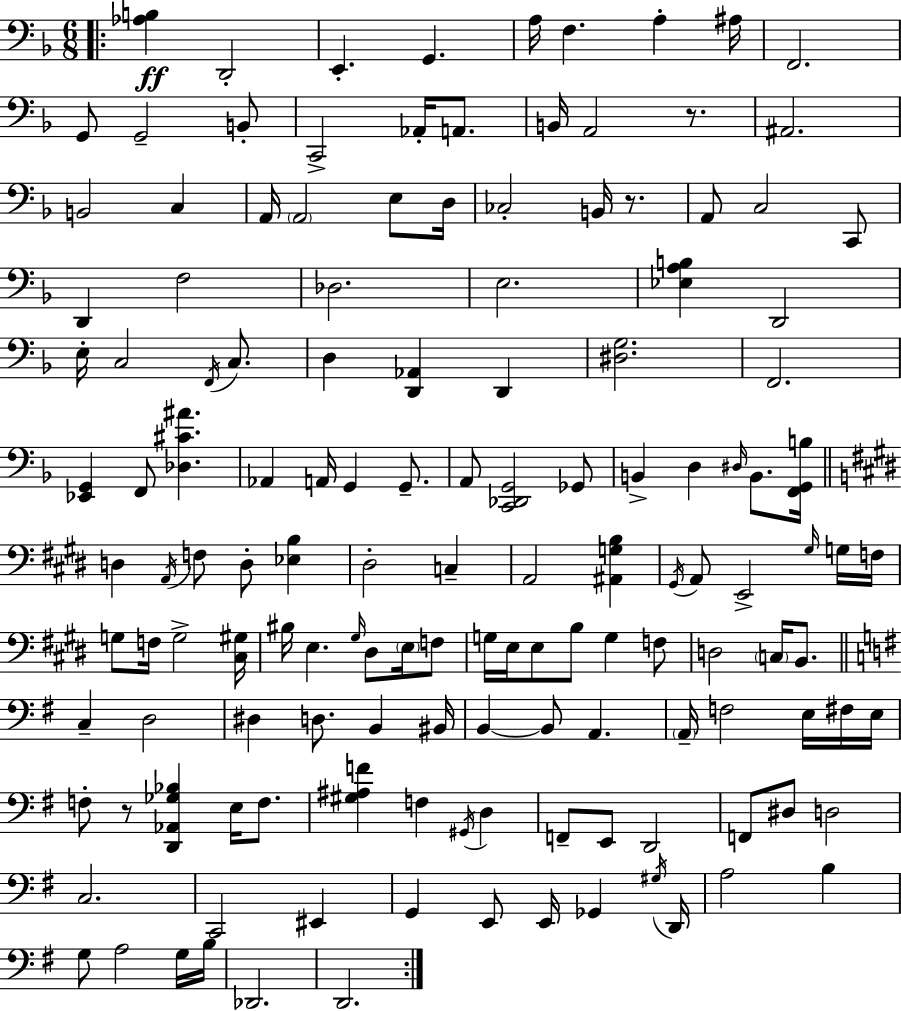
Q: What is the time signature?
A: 6/8